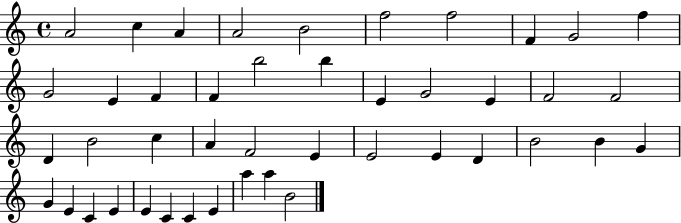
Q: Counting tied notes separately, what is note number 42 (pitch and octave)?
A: A5